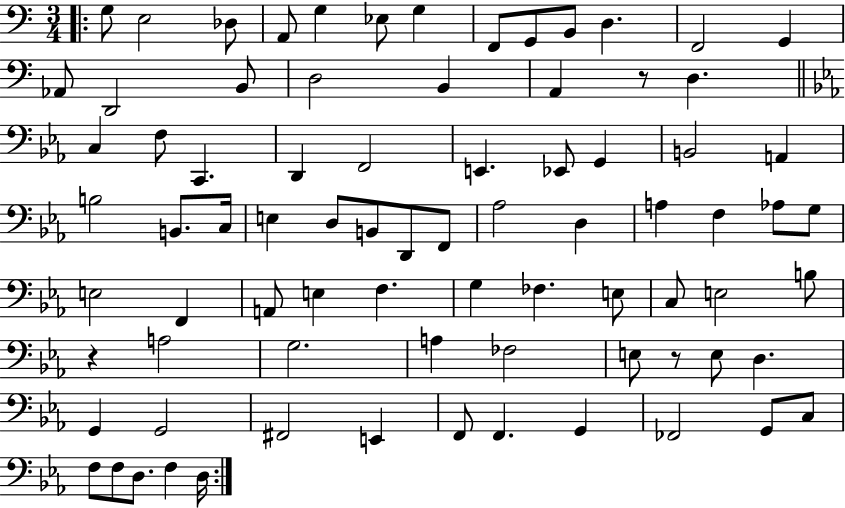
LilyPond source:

{
  \clef bass
  \numericTimeSignature
  \time 3/4
  \key c \major
  \repeat volta 2 { \bar ".|:" g8 e2 des8 | a,8 g4 ees8 g4 | f,8 g,8 b,8 d4. | f,2 g,4 | \break aes,8 d,2 b,8 | d2 b,4 | a,4 r8 d4. | \bar "||" \break \key c \minor c4 f8 c,4. | d,4 f,2 | e,4. ees,8 g,4 | b,2 a,4 | \break b2 b,8. c16 | e4 d8 b,8 d,8 f,8 | aes2 d4 | a4 f4 aes8 g8 | \break e2 f,4 | a,8 e4 f4. | g4 fes4. e8 | c8 e2 b8 | \break r4 a2 | g2. | a4 fes2 | e8 r8 e8 d4. | \break g,4 g,2 | fis,2 e,4 | f,8 f,4. g,4 | fes,2 g,8 c8 | \break f8 f8 d8. f4 d16 | }
}